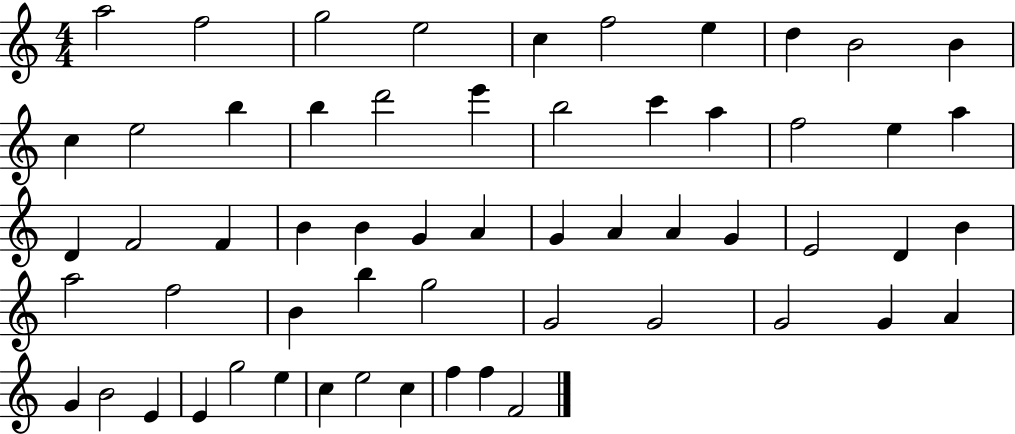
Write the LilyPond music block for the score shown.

{
  \clef treble
  \numericTimeSignature
  \time 4/4
  \key c \major
  a''2 f''2 | g''2 e''2 | c''4 f''2 e''4 | d''4 b'2 b'4 | \break c''4 e''2 b''4 | b''4 d'''2 e'''4 | b''2 c'''4 a''4 | f''2 e''4 a''4 | \break d'4 f'2 f'4 | b'4 b'4 g'4 a'4 | g'4 a'4 a'4 g'4 | e'2 d'4 b'4 | \break a''2 f''2 | b'4 b''4 g''2 | g'2 g'2 | g'2 g'4 a'4 | \break g'4 b'2 e'4 | e'4 g''2 e''4 | c''4 e''2 c''4 | f''4 f''4 f'2 | \break \bar "|."
}